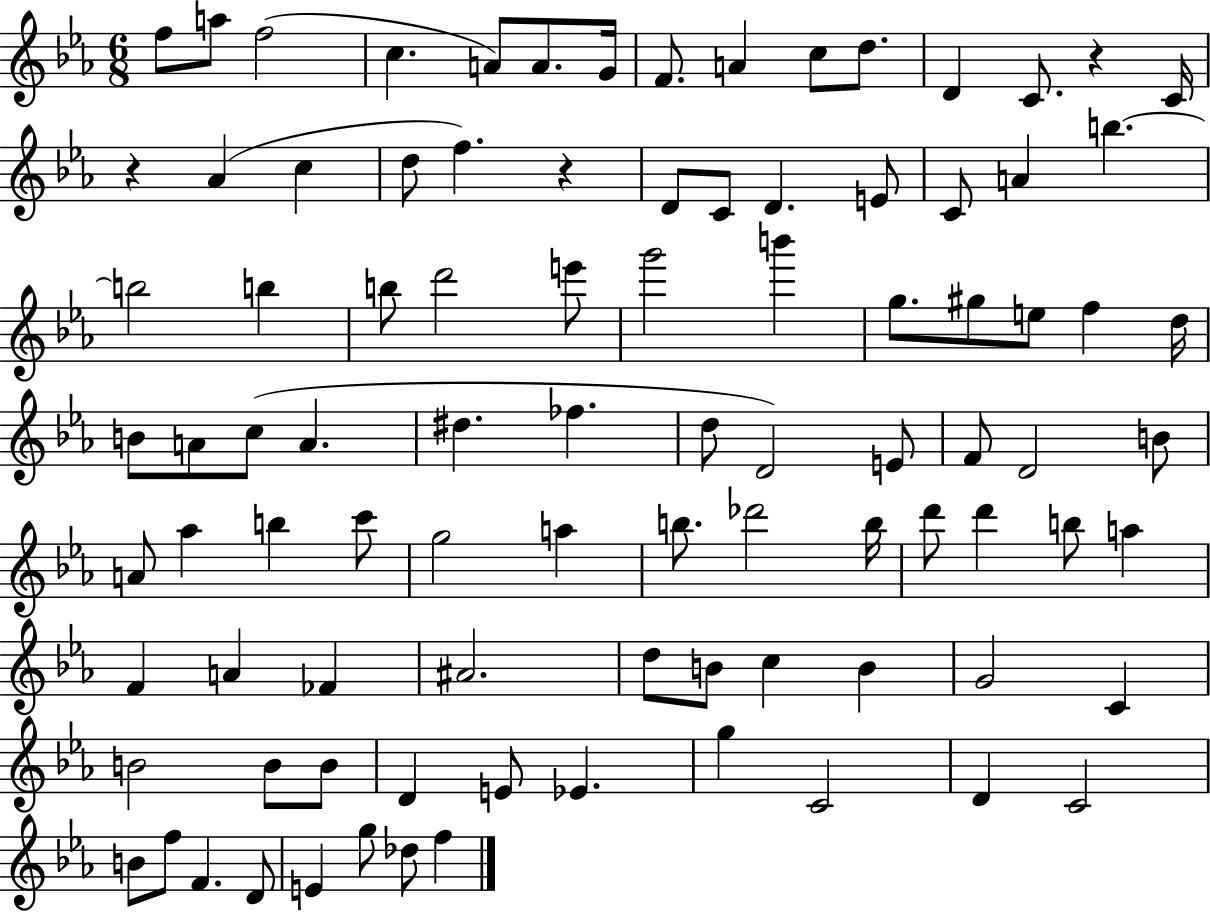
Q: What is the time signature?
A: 6/8